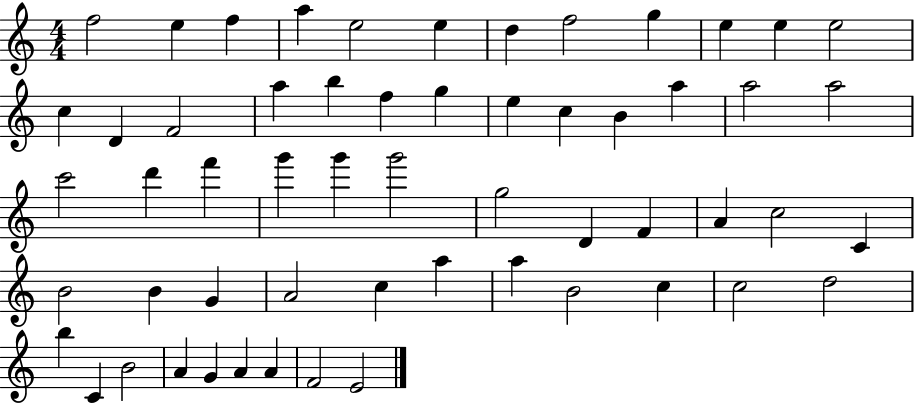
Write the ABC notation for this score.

X:1
T:
M:4/4
L:1/8
K:C
f4 e2 f2 | a2 e4 e2 | d2 f4 g2 | e2 e2 e4 |
c2 D2 F4 | a2 b2 f2 g2 | e2 c2 B2 a2 | a4 a4 |
c'4 d'2 f'2 | g'2 g'2 g'4 | g4 D2 F2 | A2 c4 C2 |
B4 B2 G2 | A4 c2 a2 | a2 B4 c2 | c4 d4 |
b2 C2 B4 | A2 G2 A2 A2 | F4 E4 |]